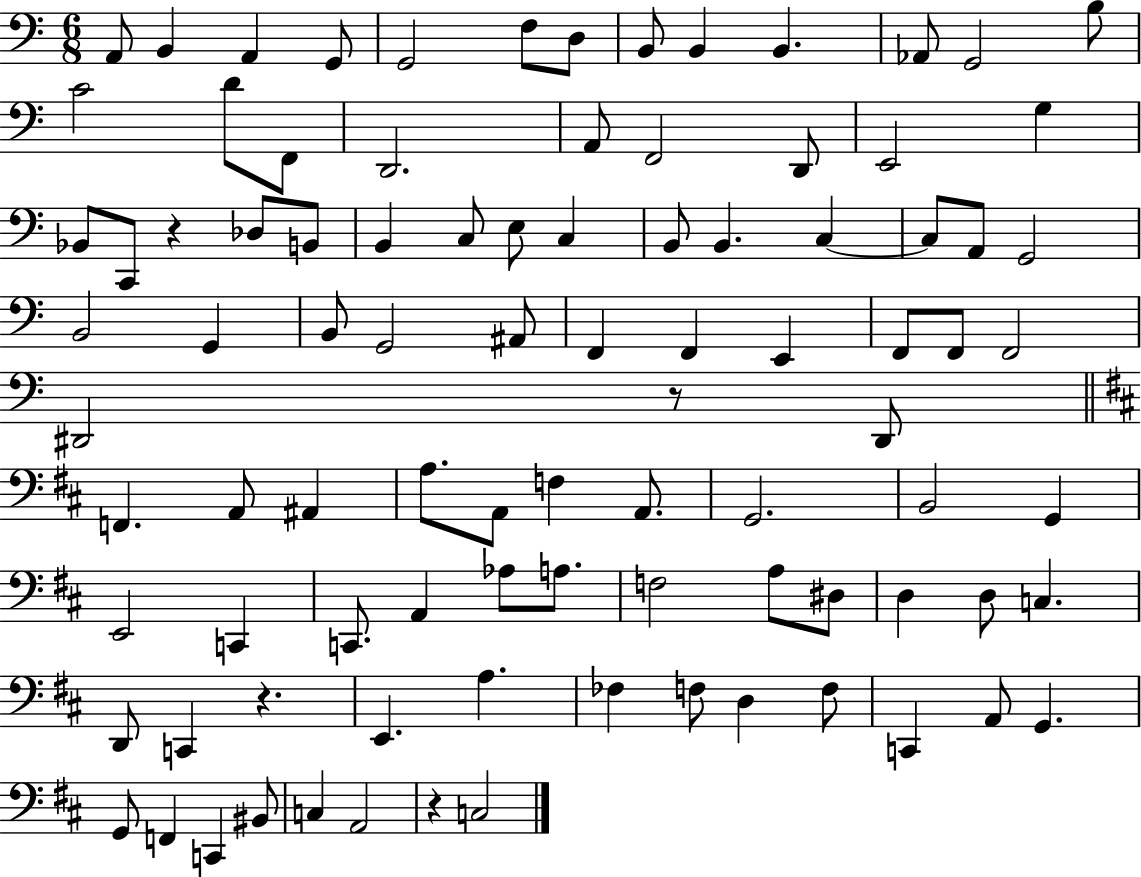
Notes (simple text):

A2/e B2/q A2/q G2/e G2/h F3/e D3/e B2/e B2/q B2/q. Ab2/e G2/h B3/e C4/h D4/e F2/e D2/h. A2/e F2/h D2/e E2/h G3/q Bb2/e C2/e R/q Db3/e B2/e B2/q C3/e E3/e C3/q B2/e B2/q. C3/q C3/e A2/e G2/h B2/h G2/q B2/e G2/h A#2/e F2/q F2/q E2/q F2/e F2/e F2/h D#2/h R/e D#2/e F2/q. A2/e A#2/q A3/e. A2/e F3/q A2/e. G2/h. B2/h G2/q E2/h C2/q C2/e. A2/q Ab3/e A3/e. F3/h A3/e D#3/e D3/q D3/e C3/q. D2/e C2/q R/q. E2/q. A3/q. Fb3/q F3/e D3/q F3/e C2/q A2/e G2/q. G2/e F2/q C2/q B#2/e C3/q A2/h R/q C3/h